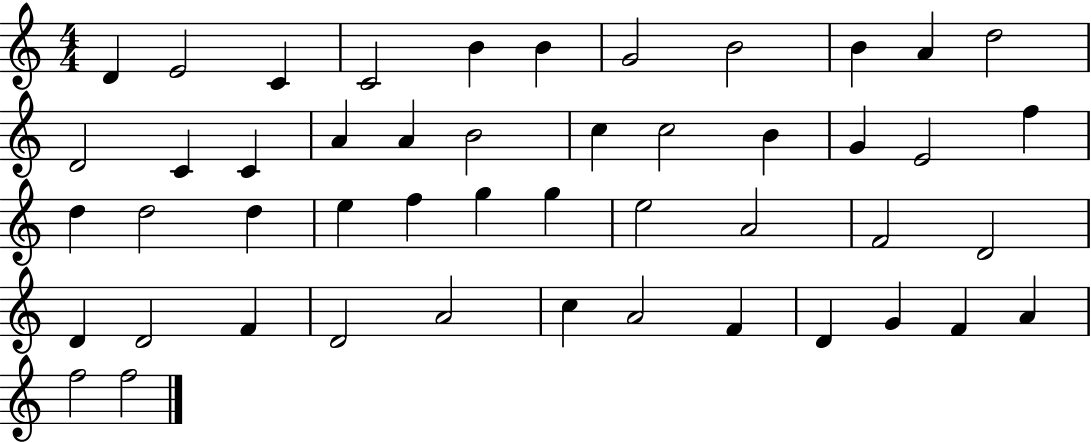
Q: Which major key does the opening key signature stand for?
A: C major